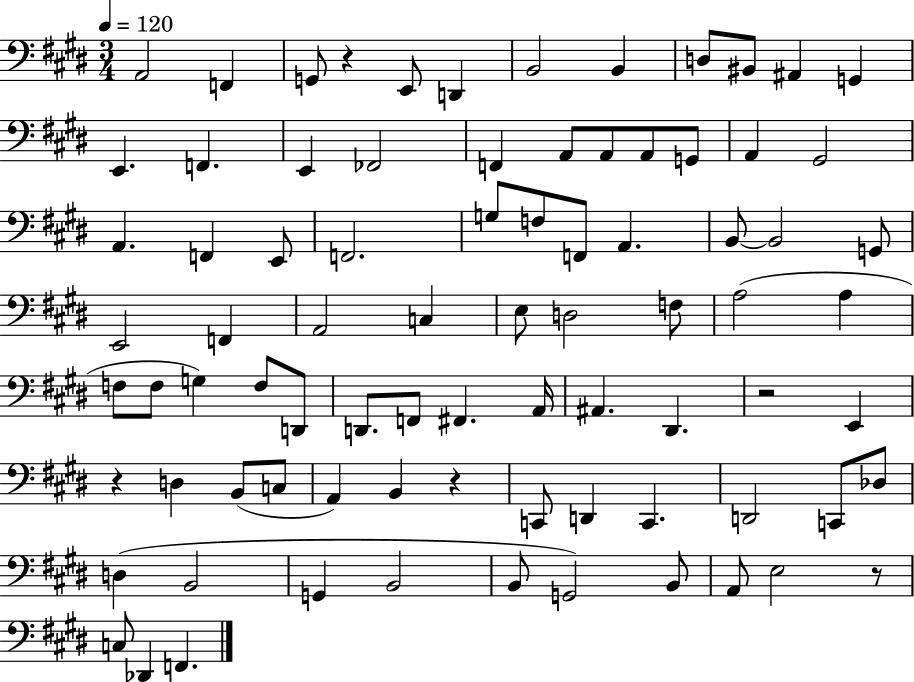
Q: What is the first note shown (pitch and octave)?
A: A2